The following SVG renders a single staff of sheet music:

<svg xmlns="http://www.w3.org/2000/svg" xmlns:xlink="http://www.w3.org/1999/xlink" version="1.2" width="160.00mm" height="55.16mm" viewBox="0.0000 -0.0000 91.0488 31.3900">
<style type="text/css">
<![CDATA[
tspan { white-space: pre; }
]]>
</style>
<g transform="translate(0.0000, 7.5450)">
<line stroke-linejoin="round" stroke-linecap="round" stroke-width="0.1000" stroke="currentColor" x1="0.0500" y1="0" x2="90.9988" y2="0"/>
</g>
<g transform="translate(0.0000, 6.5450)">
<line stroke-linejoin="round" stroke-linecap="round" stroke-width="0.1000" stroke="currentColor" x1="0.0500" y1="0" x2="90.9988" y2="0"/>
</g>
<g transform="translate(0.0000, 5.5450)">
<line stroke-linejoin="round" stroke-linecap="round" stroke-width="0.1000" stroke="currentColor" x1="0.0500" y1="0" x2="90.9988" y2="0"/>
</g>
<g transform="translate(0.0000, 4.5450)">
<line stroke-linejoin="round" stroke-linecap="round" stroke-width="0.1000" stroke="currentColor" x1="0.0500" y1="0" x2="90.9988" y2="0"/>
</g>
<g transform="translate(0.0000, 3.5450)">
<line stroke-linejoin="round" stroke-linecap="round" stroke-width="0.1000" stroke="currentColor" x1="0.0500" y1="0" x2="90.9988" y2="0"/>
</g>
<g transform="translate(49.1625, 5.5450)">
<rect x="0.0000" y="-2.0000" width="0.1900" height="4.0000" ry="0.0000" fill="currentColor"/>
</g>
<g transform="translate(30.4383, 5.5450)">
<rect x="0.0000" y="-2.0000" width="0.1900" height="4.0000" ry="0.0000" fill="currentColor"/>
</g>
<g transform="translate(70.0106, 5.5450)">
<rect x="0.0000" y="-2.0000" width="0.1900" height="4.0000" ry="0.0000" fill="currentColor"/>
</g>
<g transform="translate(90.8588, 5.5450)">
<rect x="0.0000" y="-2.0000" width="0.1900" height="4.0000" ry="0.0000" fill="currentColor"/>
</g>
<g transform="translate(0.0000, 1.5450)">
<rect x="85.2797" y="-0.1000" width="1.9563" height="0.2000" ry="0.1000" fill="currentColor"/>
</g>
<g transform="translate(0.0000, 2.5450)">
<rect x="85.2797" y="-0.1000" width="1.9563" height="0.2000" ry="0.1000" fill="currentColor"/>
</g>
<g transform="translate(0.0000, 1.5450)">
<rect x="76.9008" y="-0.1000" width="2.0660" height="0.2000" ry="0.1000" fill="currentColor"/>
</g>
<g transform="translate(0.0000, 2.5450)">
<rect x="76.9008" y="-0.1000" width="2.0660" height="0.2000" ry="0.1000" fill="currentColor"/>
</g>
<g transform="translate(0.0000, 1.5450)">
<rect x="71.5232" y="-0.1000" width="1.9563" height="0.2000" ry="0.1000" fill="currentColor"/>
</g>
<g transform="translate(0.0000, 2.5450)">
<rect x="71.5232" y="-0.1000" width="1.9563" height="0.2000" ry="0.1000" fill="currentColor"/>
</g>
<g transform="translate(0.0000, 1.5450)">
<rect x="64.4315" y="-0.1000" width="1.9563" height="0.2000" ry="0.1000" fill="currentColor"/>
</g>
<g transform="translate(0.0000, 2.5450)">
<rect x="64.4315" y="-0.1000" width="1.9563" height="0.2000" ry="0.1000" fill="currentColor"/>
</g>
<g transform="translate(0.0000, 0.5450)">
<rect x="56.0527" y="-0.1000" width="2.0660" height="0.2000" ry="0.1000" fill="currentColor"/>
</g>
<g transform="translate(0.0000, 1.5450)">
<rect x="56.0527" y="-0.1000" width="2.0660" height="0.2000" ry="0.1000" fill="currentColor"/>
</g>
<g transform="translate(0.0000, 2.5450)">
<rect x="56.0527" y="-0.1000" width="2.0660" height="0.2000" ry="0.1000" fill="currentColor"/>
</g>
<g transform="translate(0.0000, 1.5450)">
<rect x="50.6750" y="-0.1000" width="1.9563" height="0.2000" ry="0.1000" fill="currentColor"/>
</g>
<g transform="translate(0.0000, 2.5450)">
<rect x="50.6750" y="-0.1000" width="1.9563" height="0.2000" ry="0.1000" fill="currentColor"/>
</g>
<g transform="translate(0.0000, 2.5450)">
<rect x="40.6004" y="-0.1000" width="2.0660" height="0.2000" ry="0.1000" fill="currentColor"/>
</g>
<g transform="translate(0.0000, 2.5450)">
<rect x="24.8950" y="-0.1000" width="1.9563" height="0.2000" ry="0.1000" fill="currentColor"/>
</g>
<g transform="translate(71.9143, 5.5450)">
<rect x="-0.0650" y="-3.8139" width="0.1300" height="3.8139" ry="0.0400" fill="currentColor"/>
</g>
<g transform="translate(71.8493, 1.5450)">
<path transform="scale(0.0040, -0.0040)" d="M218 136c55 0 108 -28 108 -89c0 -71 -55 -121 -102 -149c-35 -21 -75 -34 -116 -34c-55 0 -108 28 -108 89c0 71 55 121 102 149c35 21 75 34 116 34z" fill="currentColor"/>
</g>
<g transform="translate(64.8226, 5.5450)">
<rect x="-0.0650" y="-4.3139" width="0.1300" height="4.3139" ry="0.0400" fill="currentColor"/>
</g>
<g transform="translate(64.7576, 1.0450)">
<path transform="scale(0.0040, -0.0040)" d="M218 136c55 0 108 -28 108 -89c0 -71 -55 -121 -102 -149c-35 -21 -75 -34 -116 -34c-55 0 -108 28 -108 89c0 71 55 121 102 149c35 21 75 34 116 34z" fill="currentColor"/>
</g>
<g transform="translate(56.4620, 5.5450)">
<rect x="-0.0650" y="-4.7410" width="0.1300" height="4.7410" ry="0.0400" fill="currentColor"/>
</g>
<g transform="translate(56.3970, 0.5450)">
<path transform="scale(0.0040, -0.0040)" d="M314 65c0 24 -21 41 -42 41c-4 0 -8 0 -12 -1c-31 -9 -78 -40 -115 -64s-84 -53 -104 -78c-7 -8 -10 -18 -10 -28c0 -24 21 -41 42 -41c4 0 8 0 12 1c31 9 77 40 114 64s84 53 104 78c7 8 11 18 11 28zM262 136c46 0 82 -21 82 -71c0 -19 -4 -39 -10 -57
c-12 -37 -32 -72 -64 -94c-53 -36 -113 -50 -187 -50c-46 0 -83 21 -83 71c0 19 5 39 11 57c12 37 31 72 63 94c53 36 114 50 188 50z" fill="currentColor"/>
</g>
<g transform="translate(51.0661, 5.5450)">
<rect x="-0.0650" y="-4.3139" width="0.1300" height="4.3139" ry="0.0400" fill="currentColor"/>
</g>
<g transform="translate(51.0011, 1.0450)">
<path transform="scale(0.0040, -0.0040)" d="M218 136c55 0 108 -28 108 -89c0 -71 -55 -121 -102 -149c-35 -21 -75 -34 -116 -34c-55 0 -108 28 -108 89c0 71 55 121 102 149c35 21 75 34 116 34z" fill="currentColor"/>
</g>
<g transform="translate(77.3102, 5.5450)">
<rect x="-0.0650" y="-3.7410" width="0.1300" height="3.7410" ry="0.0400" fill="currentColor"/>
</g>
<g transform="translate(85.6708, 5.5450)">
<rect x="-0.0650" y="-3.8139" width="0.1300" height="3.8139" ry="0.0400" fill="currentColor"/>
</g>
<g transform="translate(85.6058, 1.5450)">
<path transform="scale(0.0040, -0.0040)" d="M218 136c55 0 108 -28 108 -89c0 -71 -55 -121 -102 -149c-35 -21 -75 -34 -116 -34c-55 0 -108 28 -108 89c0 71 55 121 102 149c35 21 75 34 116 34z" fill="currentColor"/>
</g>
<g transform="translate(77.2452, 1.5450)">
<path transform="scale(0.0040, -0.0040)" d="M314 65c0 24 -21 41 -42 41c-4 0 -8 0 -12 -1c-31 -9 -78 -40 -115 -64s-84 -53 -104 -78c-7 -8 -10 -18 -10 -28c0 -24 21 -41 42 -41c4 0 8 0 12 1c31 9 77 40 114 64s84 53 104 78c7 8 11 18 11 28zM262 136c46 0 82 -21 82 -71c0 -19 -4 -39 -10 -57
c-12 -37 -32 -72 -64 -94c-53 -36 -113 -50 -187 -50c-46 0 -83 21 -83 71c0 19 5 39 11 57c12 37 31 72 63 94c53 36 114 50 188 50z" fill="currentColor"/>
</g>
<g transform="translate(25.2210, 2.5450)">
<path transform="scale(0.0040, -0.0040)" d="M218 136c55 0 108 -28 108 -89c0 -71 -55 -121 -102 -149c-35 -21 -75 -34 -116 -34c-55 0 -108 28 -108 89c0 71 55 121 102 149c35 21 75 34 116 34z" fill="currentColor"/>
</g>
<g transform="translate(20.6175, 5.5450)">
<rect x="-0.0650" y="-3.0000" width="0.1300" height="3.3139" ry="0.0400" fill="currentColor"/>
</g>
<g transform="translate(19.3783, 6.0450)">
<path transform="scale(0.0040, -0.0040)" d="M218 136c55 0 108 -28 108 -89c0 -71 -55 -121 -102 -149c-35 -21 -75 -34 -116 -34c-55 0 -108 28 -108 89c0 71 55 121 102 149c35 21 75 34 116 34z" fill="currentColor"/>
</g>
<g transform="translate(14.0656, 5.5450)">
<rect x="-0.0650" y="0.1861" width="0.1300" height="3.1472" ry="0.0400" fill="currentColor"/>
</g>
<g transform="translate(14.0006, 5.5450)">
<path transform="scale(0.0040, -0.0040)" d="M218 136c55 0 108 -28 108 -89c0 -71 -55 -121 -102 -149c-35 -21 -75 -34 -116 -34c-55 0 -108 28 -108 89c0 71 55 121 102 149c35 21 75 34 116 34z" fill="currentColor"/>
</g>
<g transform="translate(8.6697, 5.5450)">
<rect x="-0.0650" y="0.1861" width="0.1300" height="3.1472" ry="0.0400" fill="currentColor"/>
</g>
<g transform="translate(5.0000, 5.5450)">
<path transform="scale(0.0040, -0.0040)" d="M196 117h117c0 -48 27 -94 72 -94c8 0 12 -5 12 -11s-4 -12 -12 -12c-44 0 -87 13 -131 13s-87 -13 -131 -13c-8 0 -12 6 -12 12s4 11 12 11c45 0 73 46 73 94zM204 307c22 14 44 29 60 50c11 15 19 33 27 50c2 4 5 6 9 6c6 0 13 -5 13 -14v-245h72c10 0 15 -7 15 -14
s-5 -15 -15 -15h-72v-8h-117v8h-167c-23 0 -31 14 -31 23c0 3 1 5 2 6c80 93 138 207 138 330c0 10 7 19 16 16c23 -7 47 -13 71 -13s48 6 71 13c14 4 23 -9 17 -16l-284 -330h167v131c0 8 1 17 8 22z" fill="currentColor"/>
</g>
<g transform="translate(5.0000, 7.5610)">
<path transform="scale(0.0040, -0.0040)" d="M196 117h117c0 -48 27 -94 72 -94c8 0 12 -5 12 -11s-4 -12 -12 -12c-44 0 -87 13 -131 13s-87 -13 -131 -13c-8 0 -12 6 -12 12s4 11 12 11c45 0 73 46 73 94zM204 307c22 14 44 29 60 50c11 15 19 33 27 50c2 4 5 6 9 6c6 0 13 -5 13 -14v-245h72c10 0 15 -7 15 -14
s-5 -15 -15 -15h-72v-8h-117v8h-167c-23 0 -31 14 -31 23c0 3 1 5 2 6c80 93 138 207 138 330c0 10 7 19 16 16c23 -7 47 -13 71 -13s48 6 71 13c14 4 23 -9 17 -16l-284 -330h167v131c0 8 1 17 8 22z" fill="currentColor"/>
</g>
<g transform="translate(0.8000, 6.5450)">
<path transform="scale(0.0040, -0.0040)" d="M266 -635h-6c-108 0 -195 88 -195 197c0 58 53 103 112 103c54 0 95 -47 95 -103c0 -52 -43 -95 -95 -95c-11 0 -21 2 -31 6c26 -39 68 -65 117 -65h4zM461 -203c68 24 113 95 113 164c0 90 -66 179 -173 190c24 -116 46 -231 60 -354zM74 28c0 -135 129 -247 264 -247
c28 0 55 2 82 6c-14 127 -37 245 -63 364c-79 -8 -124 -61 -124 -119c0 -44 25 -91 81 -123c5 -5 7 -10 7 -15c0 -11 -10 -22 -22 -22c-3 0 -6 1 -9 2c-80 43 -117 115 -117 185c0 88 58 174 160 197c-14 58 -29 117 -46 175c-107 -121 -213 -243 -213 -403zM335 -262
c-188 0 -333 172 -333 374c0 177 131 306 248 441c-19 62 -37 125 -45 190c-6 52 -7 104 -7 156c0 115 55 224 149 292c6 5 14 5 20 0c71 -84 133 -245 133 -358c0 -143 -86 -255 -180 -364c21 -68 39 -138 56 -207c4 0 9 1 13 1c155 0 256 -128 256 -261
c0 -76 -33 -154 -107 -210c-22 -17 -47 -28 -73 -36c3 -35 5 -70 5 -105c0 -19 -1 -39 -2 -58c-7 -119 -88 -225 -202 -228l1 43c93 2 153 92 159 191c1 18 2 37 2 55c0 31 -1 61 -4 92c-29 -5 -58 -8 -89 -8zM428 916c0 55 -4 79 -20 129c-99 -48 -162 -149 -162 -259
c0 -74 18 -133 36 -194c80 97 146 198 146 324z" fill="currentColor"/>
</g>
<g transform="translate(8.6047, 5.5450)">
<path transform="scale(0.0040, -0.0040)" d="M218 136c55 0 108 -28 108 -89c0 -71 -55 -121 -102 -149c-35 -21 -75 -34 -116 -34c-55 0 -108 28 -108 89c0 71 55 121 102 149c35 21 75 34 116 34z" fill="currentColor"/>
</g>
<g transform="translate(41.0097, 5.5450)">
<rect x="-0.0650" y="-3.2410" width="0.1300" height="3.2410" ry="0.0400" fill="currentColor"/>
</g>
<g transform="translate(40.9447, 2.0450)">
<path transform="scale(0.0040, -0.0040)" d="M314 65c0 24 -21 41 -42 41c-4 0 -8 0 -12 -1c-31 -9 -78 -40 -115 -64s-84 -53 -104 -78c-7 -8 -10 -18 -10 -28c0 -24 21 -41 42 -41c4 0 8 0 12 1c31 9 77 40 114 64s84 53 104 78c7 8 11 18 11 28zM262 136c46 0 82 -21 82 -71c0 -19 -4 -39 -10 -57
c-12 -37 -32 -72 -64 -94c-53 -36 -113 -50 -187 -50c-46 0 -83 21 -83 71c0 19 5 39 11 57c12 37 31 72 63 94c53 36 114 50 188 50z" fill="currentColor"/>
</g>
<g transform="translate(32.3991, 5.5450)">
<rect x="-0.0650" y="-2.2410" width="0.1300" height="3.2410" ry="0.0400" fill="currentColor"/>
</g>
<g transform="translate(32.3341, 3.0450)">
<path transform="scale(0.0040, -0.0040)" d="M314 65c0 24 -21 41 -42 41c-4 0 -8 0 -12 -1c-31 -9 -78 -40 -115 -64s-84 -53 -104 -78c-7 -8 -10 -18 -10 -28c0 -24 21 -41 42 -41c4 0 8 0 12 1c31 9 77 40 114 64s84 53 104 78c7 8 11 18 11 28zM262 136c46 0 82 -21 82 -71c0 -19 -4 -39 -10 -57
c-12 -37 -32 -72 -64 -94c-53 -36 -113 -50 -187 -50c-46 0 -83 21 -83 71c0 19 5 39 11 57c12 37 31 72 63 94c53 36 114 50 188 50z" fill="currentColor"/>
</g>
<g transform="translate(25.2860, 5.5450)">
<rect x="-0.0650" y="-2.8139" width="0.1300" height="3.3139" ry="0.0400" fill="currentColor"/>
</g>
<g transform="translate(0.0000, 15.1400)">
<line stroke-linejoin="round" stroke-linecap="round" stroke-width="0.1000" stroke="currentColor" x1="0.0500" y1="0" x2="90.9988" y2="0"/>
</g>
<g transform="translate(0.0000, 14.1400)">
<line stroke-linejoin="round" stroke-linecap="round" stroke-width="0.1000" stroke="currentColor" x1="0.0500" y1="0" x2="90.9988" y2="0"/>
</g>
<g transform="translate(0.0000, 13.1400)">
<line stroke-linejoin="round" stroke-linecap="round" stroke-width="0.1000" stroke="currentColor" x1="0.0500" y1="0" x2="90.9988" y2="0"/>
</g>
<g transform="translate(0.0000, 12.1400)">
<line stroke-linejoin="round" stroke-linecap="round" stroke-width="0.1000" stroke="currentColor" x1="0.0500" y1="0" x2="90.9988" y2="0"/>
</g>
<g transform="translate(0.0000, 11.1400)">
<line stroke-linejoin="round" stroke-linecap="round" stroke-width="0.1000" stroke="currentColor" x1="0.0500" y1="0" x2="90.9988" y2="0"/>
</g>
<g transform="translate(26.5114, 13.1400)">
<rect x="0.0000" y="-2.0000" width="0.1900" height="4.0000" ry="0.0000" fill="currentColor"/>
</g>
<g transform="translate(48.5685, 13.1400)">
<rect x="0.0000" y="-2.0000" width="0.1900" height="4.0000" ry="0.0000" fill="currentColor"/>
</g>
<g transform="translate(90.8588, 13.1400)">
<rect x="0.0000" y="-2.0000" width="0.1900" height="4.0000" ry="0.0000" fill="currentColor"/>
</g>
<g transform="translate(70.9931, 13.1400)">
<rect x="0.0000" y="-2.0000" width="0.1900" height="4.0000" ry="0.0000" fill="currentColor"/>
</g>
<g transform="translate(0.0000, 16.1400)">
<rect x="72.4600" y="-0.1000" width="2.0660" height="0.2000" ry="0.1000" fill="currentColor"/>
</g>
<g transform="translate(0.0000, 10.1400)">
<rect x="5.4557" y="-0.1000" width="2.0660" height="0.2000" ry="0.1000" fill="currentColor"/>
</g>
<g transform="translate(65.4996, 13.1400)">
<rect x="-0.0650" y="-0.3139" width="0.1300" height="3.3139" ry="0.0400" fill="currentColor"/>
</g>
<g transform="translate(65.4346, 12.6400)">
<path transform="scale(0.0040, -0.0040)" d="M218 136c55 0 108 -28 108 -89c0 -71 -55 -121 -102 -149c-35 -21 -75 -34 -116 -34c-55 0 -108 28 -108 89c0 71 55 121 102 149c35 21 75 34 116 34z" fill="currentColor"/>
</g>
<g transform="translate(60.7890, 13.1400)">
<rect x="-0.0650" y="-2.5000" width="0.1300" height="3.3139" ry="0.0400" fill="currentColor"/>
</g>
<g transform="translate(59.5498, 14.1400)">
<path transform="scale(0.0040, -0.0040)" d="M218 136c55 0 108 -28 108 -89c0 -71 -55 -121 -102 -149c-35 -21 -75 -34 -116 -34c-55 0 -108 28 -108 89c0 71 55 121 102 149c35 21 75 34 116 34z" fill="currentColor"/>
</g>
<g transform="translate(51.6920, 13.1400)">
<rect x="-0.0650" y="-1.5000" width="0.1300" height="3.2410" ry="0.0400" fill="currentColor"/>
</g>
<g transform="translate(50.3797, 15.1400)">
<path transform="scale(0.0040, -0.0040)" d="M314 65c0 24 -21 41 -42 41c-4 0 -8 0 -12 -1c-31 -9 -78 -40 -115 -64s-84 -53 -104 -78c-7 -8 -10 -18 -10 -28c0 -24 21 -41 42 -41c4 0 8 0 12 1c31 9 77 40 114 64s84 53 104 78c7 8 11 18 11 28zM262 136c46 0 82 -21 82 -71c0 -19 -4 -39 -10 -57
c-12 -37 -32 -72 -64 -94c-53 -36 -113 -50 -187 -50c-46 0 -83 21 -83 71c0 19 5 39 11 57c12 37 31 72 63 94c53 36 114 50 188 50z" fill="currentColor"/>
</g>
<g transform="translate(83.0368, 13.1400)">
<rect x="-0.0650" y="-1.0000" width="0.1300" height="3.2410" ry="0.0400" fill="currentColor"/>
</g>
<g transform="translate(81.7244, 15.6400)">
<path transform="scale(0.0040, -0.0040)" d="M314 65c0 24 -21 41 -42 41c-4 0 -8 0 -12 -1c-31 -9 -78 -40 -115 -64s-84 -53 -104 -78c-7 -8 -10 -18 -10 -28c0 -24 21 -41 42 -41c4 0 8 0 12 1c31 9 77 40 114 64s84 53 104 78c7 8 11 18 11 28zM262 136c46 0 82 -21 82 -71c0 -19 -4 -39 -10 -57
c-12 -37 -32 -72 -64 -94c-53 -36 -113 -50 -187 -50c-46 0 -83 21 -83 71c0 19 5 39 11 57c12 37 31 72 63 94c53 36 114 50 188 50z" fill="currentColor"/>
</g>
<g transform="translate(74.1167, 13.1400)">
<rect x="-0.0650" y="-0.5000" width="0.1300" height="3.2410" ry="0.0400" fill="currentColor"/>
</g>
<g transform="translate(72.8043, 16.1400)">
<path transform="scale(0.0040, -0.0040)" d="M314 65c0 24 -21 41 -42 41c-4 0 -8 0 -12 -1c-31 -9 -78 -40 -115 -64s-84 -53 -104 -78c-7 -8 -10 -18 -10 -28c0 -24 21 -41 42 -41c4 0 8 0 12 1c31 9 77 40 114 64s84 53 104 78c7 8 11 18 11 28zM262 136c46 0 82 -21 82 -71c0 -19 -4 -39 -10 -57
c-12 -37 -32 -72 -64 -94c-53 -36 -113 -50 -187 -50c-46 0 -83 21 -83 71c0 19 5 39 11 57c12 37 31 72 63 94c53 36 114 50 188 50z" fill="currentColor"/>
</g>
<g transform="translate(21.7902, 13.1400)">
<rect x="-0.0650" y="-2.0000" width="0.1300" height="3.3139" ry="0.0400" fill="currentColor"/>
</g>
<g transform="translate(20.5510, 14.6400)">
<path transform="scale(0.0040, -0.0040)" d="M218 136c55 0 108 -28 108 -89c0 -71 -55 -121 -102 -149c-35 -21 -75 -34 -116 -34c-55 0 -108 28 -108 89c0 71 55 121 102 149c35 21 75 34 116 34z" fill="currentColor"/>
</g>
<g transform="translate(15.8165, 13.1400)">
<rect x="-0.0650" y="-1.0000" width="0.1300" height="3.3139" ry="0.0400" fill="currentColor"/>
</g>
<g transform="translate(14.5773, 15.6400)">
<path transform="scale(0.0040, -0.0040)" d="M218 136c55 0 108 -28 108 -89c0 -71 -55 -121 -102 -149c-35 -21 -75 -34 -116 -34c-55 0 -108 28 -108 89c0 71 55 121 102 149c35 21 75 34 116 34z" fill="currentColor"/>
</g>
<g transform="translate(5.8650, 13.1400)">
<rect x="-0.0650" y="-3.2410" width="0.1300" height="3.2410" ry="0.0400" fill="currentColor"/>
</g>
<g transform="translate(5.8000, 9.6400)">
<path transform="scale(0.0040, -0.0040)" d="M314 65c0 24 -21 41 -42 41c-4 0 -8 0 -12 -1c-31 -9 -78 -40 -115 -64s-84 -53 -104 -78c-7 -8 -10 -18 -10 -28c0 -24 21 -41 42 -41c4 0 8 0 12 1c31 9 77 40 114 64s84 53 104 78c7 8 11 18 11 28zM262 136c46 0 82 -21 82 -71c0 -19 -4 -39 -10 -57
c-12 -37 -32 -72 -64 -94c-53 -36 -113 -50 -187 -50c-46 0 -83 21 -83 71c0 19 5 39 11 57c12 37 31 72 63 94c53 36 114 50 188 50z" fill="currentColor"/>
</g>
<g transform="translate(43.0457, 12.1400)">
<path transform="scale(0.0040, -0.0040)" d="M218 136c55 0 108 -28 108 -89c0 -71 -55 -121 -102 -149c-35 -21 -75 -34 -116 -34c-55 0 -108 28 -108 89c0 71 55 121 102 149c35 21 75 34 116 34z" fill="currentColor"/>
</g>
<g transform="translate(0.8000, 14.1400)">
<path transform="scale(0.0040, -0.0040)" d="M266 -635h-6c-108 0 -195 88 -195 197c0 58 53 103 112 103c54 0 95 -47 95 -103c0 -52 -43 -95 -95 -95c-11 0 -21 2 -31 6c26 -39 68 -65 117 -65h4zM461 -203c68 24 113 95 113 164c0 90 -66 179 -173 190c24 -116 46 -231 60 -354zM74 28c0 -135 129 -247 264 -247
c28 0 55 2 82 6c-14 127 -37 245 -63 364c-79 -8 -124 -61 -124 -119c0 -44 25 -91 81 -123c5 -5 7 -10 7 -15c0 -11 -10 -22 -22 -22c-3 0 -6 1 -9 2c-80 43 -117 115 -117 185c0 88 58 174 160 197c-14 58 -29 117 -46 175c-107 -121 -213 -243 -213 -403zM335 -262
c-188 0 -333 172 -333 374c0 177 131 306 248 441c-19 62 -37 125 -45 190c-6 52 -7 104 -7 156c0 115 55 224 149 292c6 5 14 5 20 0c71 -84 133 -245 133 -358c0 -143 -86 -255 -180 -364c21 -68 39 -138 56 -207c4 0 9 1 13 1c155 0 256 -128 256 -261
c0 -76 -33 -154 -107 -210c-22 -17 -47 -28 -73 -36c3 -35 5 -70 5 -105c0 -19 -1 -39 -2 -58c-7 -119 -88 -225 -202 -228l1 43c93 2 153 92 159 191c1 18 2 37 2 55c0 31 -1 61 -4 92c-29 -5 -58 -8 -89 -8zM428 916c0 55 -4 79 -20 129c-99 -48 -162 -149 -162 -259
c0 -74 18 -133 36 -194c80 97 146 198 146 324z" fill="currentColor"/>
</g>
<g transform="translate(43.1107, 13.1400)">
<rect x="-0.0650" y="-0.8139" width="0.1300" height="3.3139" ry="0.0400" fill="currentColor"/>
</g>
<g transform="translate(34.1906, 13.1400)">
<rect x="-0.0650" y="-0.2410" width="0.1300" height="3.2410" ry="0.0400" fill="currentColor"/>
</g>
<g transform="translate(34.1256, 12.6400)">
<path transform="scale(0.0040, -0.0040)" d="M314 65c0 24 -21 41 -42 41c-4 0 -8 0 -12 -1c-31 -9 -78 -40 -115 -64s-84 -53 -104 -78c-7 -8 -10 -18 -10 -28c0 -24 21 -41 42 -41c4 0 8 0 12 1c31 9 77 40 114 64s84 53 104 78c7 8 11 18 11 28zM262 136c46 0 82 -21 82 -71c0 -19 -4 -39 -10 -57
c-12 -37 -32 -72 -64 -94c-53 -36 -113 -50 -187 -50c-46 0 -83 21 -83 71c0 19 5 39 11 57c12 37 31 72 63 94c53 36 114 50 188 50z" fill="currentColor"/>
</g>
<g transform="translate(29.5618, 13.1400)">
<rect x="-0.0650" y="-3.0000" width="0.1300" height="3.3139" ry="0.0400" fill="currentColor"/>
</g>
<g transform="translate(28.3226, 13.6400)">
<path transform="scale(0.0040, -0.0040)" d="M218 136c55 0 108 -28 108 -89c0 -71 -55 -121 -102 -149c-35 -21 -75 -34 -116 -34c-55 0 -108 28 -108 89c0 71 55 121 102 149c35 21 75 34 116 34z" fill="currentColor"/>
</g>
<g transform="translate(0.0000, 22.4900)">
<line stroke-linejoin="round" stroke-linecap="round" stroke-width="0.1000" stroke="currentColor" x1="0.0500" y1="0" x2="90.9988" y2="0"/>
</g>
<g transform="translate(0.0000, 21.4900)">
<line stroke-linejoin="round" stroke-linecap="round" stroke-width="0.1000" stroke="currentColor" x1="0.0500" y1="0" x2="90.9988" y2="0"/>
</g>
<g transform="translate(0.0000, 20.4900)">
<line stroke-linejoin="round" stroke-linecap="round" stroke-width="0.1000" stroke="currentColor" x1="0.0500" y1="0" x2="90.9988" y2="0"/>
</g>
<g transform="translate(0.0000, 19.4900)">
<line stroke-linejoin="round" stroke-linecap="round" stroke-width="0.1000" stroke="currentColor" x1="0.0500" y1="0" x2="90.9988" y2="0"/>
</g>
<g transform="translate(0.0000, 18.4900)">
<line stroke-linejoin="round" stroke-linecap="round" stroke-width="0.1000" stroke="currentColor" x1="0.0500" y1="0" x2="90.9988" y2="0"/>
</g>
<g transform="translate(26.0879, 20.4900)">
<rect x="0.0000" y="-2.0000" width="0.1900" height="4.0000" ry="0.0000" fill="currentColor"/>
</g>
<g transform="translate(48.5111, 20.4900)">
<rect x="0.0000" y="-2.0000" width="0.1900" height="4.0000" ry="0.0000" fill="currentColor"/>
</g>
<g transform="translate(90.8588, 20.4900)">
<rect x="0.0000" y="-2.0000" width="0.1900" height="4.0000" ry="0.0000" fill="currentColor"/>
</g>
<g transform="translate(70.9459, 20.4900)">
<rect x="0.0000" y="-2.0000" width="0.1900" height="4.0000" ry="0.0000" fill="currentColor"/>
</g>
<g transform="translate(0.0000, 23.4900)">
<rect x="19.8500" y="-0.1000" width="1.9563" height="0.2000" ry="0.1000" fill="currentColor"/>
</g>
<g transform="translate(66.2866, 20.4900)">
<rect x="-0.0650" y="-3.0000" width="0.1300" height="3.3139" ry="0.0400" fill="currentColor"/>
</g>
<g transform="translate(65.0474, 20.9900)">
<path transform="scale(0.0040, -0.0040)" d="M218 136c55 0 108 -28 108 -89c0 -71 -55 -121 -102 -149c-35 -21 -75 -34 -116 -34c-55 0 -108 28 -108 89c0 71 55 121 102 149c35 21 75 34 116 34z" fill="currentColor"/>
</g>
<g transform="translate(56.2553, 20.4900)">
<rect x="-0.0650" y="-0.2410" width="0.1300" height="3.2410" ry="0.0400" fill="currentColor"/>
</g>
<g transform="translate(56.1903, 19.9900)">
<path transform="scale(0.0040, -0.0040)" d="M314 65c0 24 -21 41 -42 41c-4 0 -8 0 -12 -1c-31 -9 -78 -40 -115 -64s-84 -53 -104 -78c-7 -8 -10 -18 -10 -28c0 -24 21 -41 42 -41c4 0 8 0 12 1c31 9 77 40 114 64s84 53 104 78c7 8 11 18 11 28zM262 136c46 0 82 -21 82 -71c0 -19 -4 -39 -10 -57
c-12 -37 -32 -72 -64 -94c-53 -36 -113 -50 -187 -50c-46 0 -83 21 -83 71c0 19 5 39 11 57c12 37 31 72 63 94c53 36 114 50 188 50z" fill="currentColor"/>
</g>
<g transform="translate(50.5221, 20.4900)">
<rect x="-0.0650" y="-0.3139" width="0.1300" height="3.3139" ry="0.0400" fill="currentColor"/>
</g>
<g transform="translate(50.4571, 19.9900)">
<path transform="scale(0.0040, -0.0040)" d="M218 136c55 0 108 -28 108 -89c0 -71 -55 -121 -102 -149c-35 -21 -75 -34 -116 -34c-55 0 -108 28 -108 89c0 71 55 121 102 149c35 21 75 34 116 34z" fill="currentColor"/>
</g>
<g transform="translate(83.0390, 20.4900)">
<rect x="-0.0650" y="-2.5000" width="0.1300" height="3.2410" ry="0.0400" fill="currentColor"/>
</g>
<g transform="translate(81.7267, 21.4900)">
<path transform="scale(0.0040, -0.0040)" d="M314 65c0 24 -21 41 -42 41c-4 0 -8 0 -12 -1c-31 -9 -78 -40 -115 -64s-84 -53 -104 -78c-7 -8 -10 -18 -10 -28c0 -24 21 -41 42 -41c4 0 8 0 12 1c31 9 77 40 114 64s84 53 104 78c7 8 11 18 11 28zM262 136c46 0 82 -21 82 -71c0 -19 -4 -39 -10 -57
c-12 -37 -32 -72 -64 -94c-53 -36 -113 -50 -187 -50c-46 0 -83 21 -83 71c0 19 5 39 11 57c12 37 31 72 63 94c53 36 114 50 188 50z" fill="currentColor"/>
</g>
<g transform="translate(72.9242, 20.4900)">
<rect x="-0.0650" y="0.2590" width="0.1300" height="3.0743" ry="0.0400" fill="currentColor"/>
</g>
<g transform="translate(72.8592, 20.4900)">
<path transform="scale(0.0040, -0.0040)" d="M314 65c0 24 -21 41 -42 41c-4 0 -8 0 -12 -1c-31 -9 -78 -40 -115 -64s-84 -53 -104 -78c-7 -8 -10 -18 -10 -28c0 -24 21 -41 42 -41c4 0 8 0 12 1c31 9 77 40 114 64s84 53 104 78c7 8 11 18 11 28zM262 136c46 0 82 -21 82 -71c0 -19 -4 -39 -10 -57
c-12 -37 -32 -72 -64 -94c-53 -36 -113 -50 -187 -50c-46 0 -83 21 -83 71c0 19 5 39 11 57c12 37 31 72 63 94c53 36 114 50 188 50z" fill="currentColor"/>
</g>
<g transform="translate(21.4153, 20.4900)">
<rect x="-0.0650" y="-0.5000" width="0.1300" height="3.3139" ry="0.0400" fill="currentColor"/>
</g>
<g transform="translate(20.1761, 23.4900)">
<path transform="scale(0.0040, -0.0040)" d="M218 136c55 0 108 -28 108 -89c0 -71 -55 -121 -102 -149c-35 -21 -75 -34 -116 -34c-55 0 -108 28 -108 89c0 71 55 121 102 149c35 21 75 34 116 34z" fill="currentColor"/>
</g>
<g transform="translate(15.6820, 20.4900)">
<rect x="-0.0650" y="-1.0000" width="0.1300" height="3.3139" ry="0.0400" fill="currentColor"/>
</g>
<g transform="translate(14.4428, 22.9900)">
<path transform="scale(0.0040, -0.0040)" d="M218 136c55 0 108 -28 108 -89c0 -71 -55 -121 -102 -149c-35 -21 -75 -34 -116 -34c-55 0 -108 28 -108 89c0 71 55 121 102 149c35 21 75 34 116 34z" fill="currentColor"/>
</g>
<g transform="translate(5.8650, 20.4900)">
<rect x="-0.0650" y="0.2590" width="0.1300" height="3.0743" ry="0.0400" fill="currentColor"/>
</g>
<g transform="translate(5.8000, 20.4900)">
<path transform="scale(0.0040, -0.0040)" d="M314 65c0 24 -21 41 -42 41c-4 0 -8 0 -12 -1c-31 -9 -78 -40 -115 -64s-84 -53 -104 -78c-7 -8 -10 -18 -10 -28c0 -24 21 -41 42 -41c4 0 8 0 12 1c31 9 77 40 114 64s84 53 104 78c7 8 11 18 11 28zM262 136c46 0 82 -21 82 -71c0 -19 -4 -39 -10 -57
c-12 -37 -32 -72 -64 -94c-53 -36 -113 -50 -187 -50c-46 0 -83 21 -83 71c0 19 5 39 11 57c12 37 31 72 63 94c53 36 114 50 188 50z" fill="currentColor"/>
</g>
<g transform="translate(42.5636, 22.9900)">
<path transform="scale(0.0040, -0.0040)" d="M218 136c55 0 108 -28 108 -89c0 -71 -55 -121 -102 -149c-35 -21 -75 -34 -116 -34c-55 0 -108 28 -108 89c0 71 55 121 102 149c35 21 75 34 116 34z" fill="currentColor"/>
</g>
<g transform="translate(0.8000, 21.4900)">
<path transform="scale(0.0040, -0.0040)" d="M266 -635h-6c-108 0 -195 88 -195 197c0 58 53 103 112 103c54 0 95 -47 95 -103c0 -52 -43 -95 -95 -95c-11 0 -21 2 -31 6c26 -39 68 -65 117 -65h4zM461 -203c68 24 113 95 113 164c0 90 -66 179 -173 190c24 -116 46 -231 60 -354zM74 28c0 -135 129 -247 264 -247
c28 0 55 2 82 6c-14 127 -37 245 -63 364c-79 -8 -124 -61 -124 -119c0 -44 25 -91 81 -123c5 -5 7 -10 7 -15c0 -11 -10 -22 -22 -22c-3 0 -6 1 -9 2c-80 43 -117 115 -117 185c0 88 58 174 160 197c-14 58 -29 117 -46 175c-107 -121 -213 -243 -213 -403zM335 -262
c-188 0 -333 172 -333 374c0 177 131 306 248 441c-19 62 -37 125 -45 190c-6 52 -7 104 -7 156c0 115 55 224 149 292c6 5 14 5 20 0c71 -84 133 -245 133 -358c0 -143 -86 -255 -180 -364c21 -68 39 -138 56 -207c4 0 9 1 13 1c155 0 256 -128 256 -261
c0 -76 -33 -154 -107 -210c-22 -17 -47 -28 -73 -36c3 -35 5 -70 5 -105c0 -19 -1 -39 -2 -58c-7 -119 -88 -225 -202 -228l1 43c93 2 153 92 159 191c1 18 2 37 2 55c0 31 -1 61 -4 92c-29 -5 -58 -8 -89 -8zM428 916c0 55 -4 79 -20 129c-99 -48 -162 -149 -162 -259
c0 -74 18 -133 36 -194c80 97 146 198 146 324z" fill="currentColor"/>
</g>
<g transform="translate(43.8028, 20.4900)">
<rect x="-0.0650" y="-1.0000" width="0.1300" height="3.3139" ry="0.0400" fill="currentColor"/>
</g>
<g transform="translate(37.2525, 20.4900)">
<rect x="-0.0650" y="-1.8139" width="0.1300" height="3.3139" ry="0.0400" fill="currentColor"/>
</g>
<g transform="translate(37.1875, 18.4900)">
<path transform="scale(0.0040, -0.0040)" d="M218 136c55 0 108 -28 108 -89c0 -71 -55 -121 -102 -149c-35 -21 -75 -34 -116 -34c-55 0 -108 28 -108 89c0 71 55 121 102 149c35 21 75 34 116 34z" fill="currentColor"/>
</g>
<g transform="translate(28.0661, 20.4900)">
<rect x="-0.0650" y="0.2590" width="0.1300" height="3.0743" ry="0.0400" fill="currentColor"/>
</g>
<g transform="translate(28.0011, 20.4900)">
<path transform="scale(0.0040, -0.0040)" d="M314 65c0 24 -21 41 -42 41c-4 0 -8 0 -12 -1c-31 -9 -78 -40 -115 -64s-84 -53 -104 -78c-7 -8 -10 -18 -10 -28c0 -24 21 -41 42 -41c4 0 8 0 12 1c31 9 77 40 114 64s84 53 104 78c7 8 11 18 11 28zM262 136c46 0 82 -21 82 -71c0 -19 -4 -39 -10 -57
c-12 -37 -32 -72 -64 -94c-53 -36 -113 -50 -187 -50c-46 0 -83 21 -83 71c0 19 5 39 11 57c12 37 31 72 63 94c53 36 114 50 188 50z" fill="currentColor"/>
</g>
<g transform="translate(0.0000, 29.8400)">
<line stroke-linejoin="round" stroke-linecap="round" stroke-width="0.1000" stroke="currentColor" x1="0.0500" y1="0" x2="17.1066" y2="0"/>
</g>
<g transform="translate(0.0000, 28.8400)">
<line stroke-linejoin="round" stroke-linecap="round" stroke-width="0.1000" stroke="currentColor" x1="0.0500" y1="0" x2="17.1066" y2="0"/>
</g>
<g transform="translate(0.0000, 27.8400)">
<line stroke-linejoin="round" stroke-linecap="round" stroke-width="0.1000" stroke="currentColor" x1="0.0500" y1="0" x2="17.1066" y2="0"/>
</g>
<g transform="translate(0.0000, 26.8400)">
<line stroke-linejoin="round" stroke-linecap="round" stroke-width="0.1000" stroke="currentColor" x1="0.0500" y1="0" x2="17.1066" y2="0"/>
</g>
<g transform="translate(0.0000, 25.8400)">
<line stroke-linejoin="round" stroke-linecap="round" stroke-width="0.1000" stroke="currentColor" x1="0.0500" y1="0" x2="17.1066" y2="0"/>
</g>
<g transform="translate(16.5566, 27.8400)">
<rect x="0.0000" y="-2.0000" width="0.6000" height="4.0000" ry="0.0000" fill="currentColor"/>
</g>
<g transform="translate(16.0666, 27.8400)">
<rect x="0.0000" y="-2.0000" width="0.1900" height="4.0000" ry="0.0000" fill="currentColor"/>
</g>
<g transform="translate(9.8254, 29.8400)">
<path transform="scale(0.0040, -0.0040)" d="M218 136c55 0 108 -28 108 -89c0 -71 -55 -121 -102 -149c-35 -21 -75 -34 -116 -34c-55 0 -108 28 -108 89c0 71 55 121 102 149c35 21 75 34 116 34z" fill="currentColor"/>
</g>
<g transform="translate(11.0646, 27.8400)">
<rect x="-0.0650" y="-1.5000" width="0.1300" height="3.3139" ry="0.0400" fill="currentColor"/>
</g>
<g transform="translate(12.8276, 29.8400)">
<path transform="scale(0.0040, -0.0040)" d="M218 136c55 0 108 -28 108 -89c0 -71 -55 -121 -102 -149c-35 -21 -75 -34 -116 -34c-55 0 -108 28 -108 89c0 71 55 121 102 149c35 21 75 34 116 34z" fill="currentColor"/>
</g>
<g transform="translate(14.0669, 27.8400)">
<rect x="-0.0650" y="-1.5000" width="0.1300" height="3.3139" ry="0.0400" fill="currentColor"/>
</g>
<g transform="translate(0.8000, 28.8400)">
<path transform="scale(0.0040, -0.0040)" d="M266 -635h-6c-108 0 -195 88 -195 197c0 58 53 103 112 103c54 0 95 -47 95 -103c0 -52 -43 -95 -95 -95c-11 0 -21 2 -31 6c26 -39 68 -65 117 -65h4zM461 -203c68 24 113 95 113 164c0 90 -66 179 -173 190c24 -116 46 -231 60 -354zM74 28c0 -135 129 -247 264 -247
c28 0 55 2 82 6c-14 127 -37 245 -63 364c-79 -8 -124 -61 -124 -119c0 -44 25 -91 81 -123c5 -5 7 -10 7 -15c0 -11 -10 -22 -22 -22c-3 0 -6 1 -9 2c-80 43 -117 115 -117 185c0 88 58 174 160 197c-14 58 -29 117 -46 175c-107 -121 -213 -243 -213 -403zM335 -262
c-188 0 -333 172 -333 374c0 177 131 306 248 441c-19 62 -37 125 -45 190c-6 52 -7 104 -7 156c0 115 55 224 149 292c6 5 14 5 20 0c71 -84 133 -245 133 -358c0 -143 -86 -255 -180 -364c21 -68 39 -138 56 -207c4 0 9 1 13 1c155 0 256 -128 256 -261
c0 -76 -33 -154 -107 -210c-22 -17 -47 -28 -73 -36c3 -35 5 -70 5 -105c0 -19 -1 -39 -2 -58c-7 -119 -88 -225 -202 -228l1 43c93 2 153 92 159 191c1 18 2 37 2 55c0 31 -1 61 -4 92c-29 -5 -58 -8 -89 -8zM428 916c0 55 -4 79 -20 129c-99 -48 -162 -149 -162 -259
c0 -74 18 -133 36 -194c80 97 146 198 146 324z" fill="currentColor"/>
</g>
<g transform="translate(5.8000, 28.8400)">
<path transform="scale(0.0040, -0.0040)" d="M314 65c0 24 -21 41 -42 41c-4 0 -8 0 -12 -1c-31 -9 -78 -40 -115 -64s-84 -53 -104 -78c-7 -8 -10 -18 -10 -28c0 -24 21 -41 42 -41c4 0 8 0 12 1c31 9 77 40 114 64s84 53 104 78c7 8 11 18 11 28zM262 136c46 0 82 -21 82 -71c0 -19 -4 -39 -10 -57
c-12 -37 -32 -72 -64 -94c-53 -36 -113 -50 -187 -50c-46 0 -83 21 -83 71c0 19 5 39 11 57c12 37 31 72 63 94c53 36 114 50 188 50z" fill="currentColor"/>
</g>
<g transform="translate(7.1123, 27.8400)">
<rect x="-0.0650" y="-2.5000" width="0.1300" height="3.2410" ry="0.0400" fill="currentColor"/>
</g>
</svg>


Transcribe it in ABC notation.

X:1
T:
M:4/4
L:1/8
K:C
B2 B2 A2 a2 | g4 b4 | d'2 e'4 d'2 | c'2 c'4 c'2 |
b4 D2 F2 | A2 c4 d2 | E4 G2 c2 | C4 D4 |
B4 D2 C2 | B4 f2 D2 | c2 c4 A2 | B4 G4 |
G4 E2 E2 |]